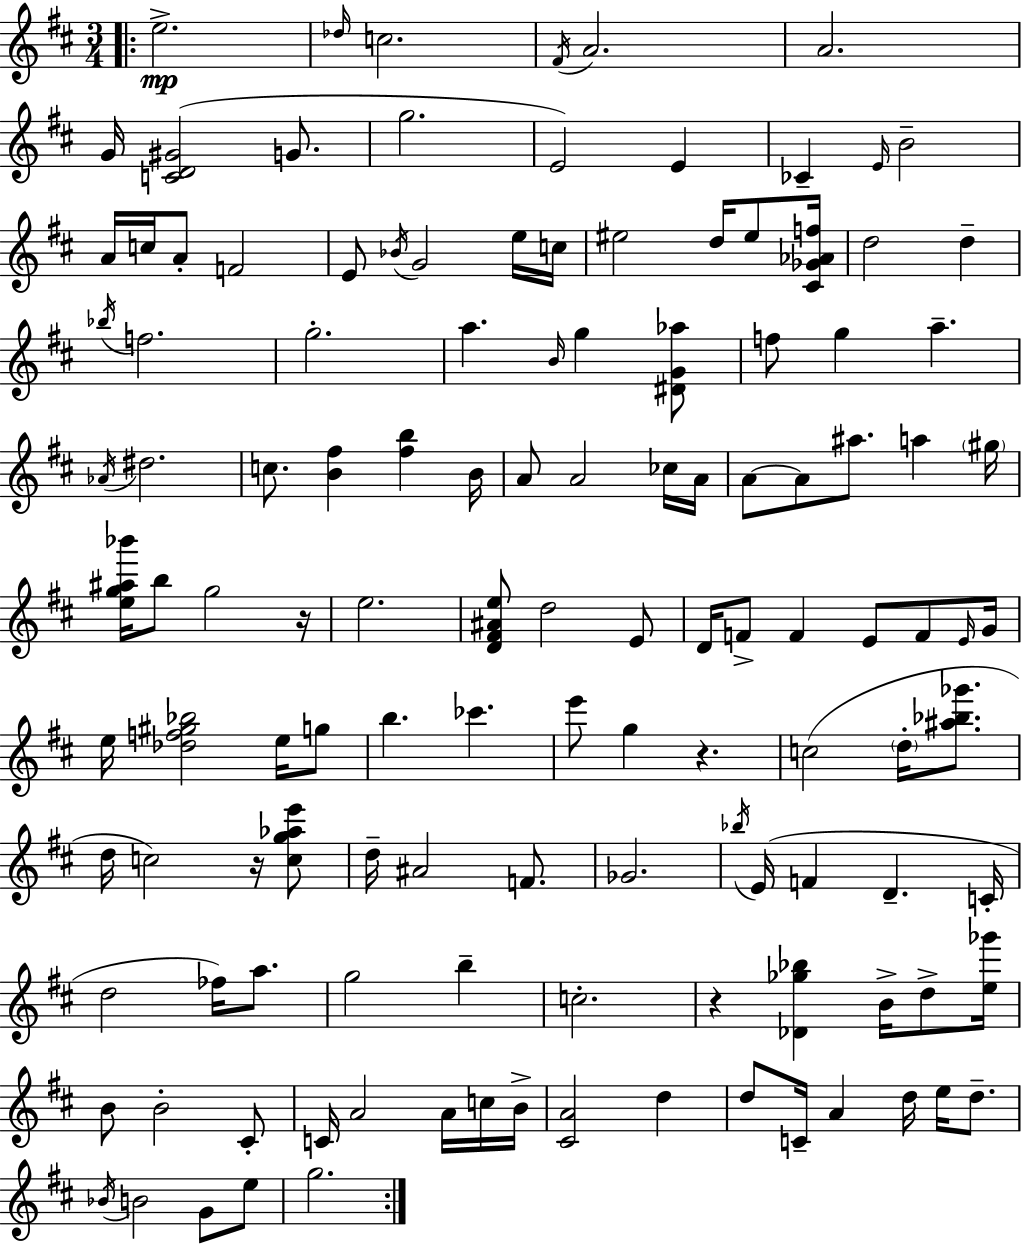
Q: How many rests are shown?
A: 4